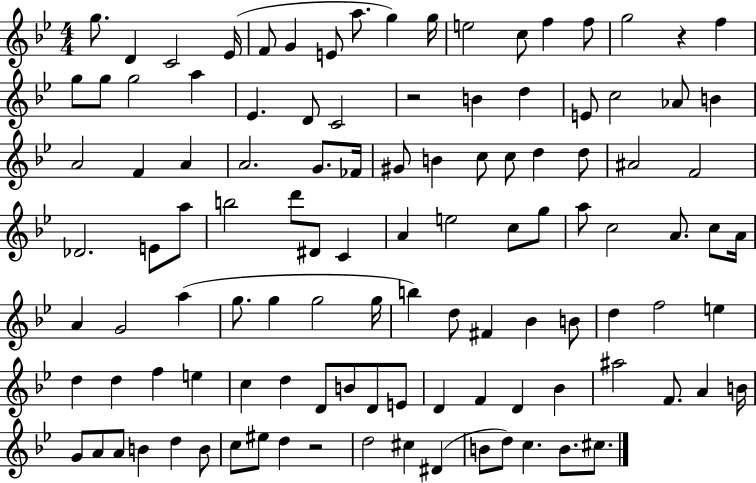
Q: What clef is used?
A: treble